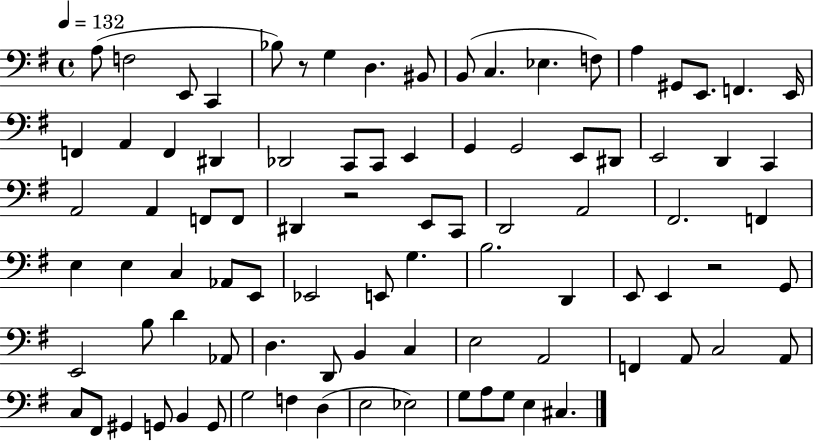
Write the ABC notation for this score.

X:1
T:
M:C
L:1/8
Q:1/4=132
K:G clef=bass
(A, =F,4 E,, C,,2 | _B,) z G,2 D,3 ^B,, | (B,, C,3 _E,3 =F,) | A,2 ^G,, E,,3/2 =F,,3 E,,/2 |
=F,,2 A,,2 =F,,2 ^D,,2 | _D,,4 C,, C,, E,,2 | G,,2 G,,4 E,, ^D,, | E,,4 D,,2 C,,2 |
A,,4 A,,2 =F,, =F,, | ^D,,2 z4 E,, C,, | D,,4 A,,4 | F,,6 =F,,2 |
E,2 E,2 C,2 _A,, E,, | _E,,4 =E,, G,3 | B,6 D,,2 | E,, E,,2 z4 G,, |
E,,4 B, D2 _A,, | D,3 D,, B,,2 C,2 | E,4 A,,4 | =F,,2 A,, C,4 A,, |
C, F,, ^G,,2 =G,, B,,2 =G,, | G,4 =F,2 (D,2 | E,4 _E,4) | G, A, G, E,2 ^C,3 |]